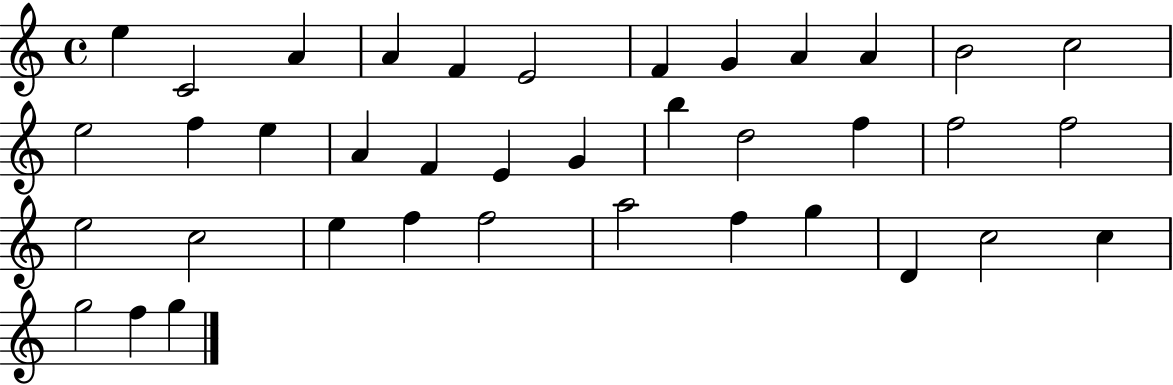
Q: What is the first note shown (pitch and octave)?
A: E5